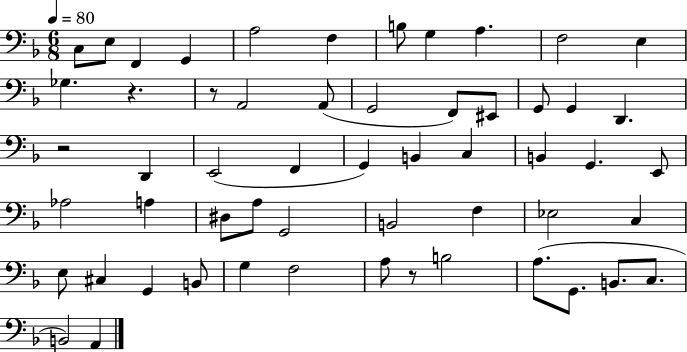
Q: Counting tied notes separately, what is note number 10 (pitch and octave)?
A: F3